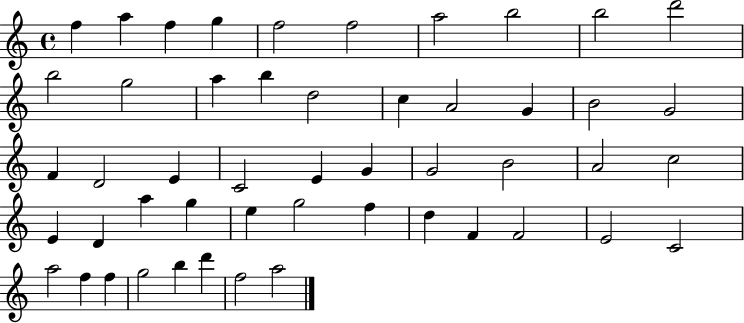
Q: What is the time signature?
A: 4/4